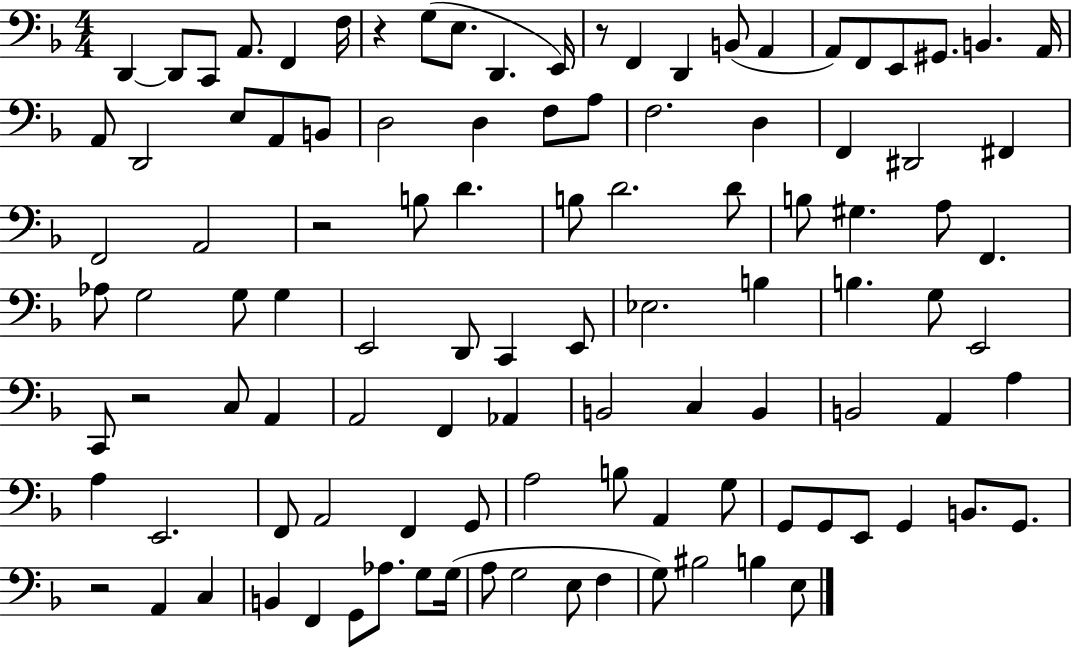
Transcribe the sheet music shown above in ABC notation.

X:1
T:
M:4/4
L:1/8
K:F clef=bass
D,,2- D,, C,, A,,3/2 F,,2 F,/2 | z2 (G, E,3/2 D,,3 E,,/2) | z F,,2 D,,2 (=B,, A,,2 | A,,) F,, E,, ^G,,3/2 =B,,3 A,,/2 |
A,, D,,4 E, A,, =B,, | D,4 D,2 F, A, | F,6 D,2 | F,,2 ^D,,4 ^F,,2 |
F,,4 A,,4 | z4 =B, D3 | =B, D6 D | =B, ^G,3 A, F,,3 |
_A, G,4 G, G,2 | E,,4 D,, C,,2 E,, | _E,6 =B,2 | =B,3 G, E,,4 |
C,, z4 C, A,,2 | A,,4 F,,2 _A,,2 | =B,,4 C,2 =B,,2 | =B,,4 A,,2 A,2 |
A,2 E,,6 | F,, A,,4 F,,2 G,, | A,4 =B, A,,2 G, | G,, G,, E,, G,,2 =B,,3/2 G,,3/2 |
z4 A,,2 C,2 | =B,,2 F,,2 G,, _A,3/2 G, (G,/2 | A, G,4 E, F,2 | G,) ^B,4 =B,2 E, |]